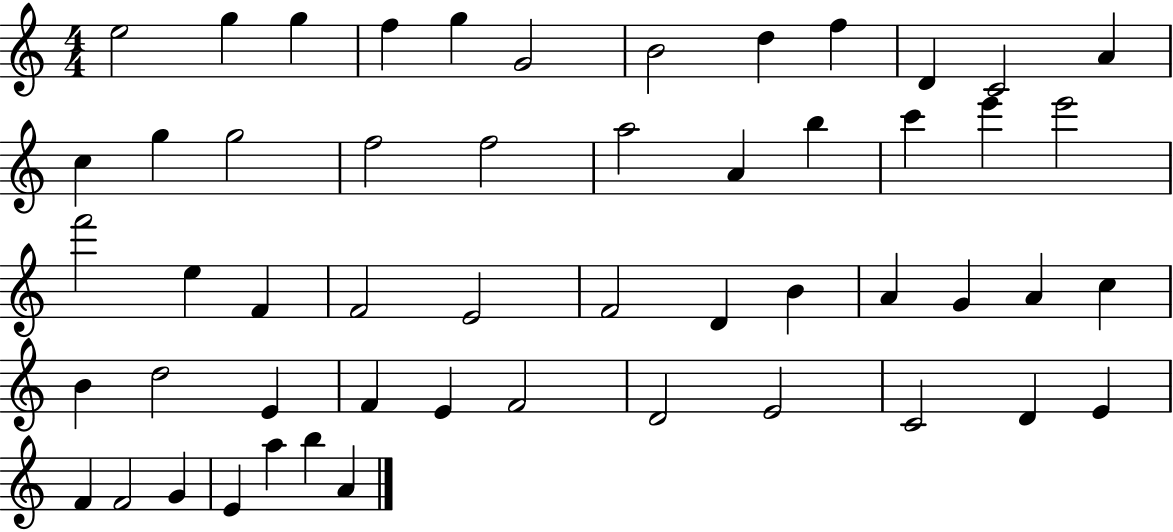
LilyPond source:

{
  \clef treble
  \numericTimeSignature
  \time 4/4
  \key c \major
  e''2 g''4 g''4 | f''4 g''4 g'2 | b'2 d''4 f''4 | d'4 c'2 a'4 | \break c''4 g''4 g''2 | f''2 f''2 | a''2 a'4 b''4 | c'''4 e'''4 e'''2 | \break f'''2 e''4 f'4 | f'2 e'2 | f'2 d'4 b'4 | a'4 g'4 a'4 c''4 | \break b'4 d''2 e'4 | f'4 e'4 f'2 | d'2 e'2 | c'2 d'4 e'4 | \break f'4 f'2 g'4 | e'4 a''4 b''4 a'4 | \bar "|."
}